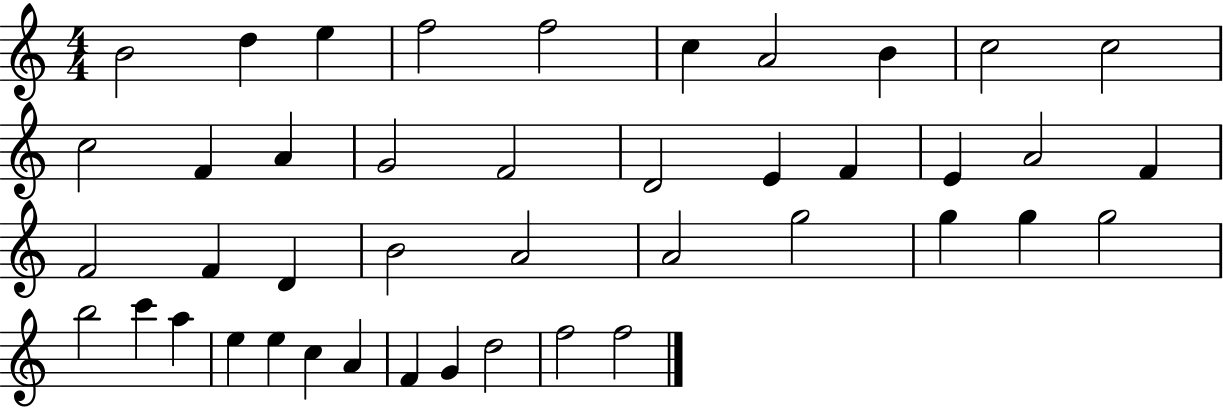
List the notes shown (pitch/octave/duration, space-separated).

B4/h D5/q E5/q F5/h F5/h C5/q A4/h B4/q C5/h C5/h C5/h F4/q A4/q G4/h F4/h D4/h E4/q F4/q E4/q A4/h F4/q F4/h F4/q D4/q B4/h A4/h A4/h G5/h G5/q G5/q G5/h B5/h C6/q A5/q E5/q E5/q C5/q A4/q F4/q G4/q D5/h F5/h F5/h